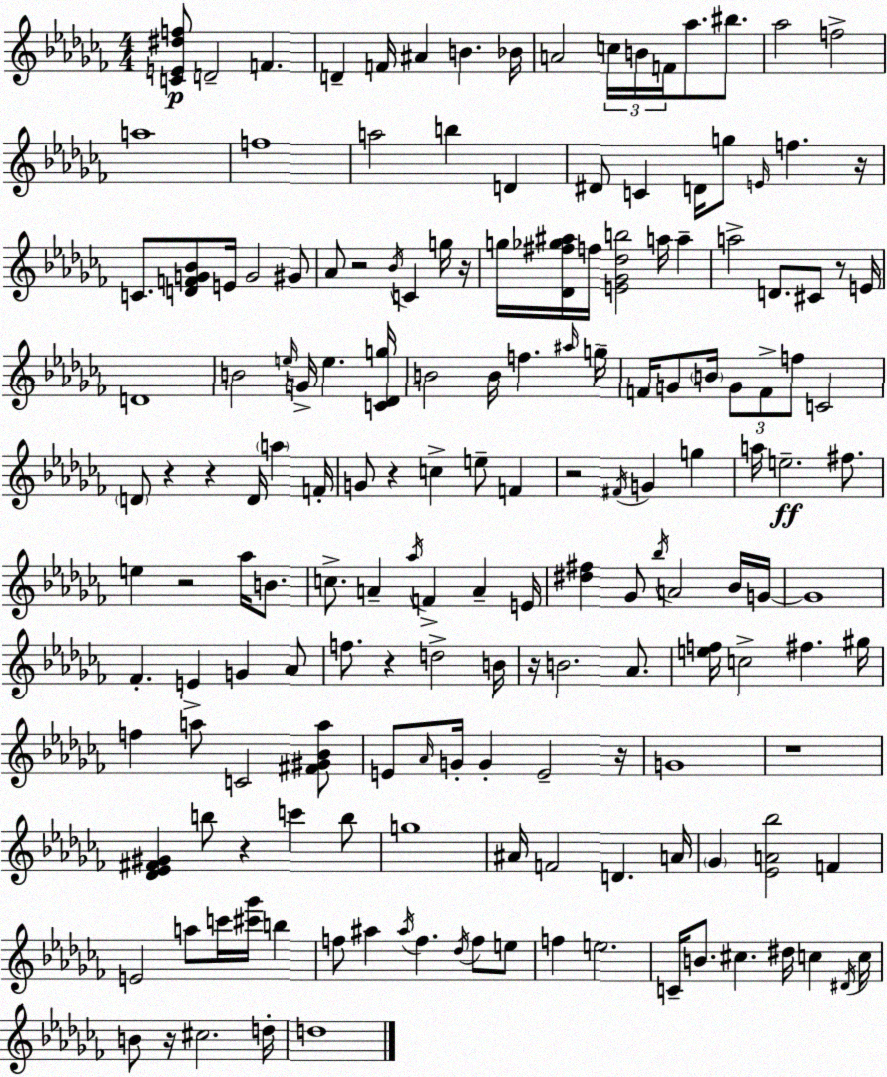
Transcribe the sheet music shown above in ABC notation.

X:1
T:
M:4/4
L:1/8
K:Abm
!p![=C=E^d=f] !tenuto!=D4 =F3 | !tenuto!=D2 =F/2 ^A2 =B3 _B/2 | =A4 (3=c/2 =B/2 =F/2 _a3/2 ^b3/2 | a4 !accent!=f4 |
=a8 | =f8 | =a4 =b2 =D2 | ^D =C2 =D/2 =g {=E/2} =f3 z/2 |
=C3/2 [=D=F=GB] =E/2 =G4 ^G | A z4 {/B/2} =C2 =g/2 z/2 | =g/2 [D^f_g^a]/2 =f/2 [=E_Gd=b]4 =a/2 !tenuto!=a2 | !accent!=a4 =D3/2 ^C z =E/2 |
=D8 | =B4 {=e/2} !accent!=G/2 =e3 [=CD=g]/2 | =B4 =B/2 =f3 {^a/2} !tenuto!=g/2 | =F/2 =G =B/2 (3=G !accent!=F =f =C4 |
=D z2 z2 =D/2 =a2 .=F/2 | =G z2 !accent!=c2 !tenuto!=e =F2 | z4 {/^F/2} =G2 =g2 | =a/2 !ff!!tenuto!=e6 ^f3/2 |
=e2 z4 a/2 =B3/2 | !accent!=c3/2 !tenuto!=A2 {/_a/2} !accent!=F2 !tenuto!=A2 =E/2 | [^d^f]2 G {/b/2} =A4 B/2 =G/2- | =G8 |
.F3 !accent!=E2 =G2 A | =f3/2 z2 !accent!=d4 =B/2 | z/2 =B6 A3/2 | [=e=f]/2 !accent!=c4 ^f3 ^g/2 |
=f2 =a =C4 [^F^GB=a] | =E {A/2} .=G/2 .=G2 !tenuto!=E4 z/2 | =G8 | z8 |
[DE^F^G]2 =b z2 =c'2 =b | =g8 | ^A/2 =F4 =D3 =A/2 | G2 [E=Ab]4 =F2 |
=E4 =a =c'/2 [^c'g']/2 =b2 | =f ^a2 {/^a/2} =f3 {/d/2} =f =e | =f2 =e6 | !tenuto!=C/2 =B3/2 ^c3 ^d/2 =c2 {/^D/2} =c/2 |
=B z/2 ^c6 .=d/2 | =d8 |]